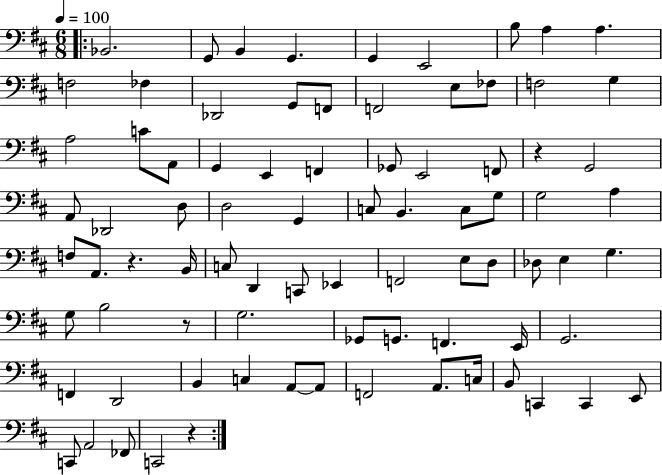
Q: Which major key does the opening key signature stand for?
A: D major